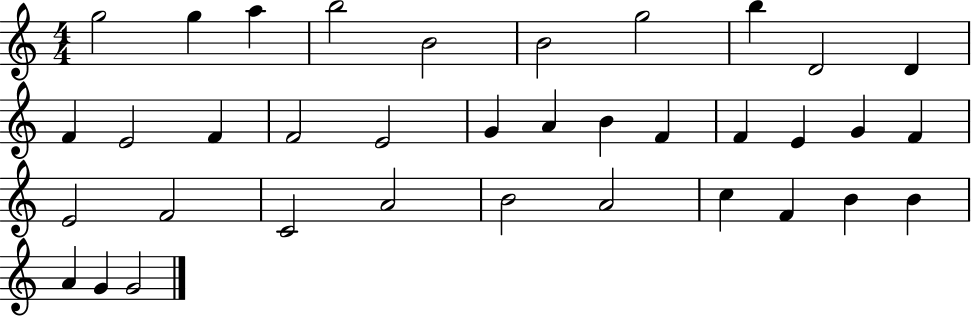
X:1
T:
M:4/4
L:1/8
K:C
g4 g2 a2 | b4 B4 | B4 g4 | b2 D4 D2 |
F2 E4 F2 | F4 E4 | G2 A2 B2 F2 | F2 E2 G2 F2 |
E4 F4 | C4 A4 | B4 A4 | c2 F2 B2 B2 |
A2 G2 G4 |]